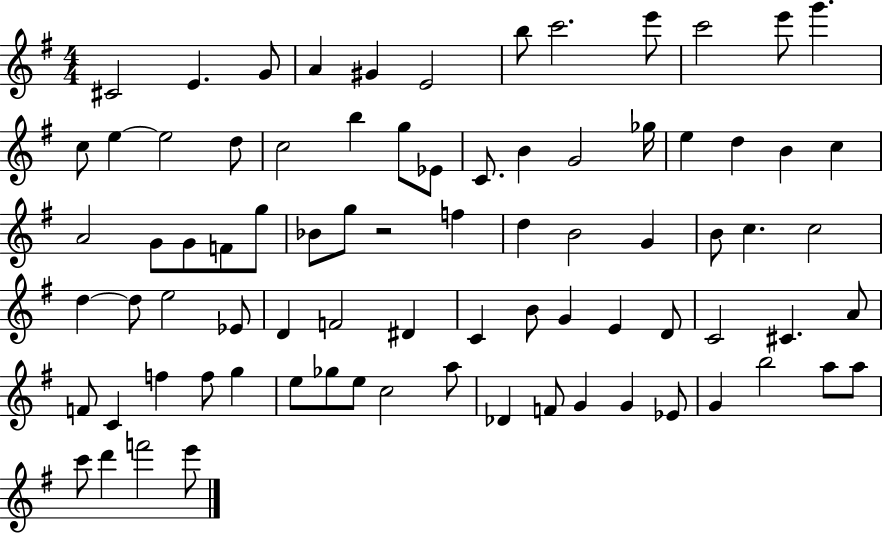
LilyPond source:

{
  \clef treble
  \numericTimeSignature
  \time 4/4
  \key g \major
  cis'2 e'4. g'8 | a'4 gis'4 e'2 | b''8 c'''2. e'''8 | c'''2 e'''8 g'''4. | \break c''8 e''4~ e''2 d''8 | c''2 b''4 g''8 ees'8 | c'8. b'4 g'2 ges''16 | e''4 d''4 b'4 c''4 | \break a'2 g'8 g'8 f'8 g''8 | bes'8 g''8 r2 f''4 | d''4 b'2 g'4 | b'8 c''4. c''2 | \break d''4~ d''8 e''2 ees'8 | d'4 f'2 dis'4 | c'4 b'8 g'4 e'4 d'8 | c'2 cis'4. a'8 | \break f'8 c'4 f''4 f''8 g''4 | e''8 ges''8 e''8 c''2 a''8 | des'4 f'8 g'4 g'4 ees'8 | g'4 b''2 a''8 a''8 | \break c'''8 d'''4 f'''2 e'''8 | \bar "|."
}